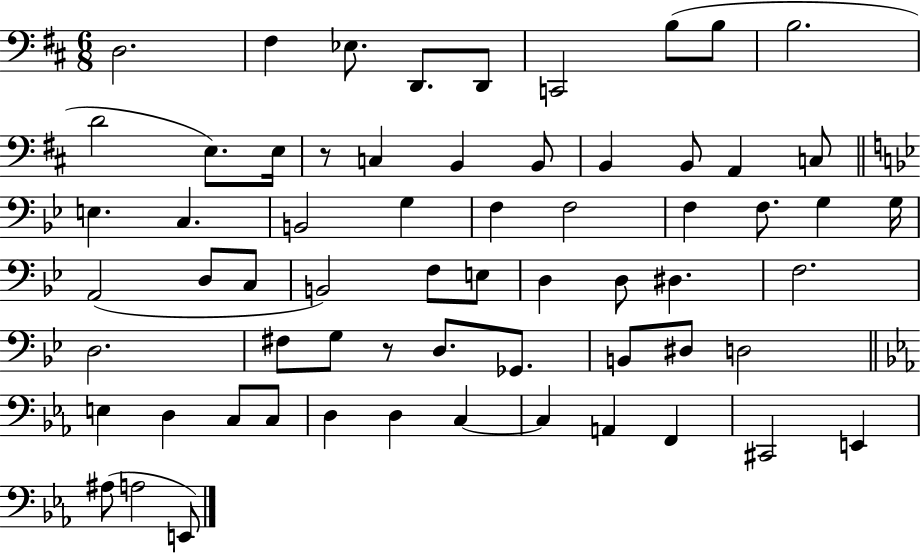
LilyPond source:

{
  \clef bass
  \numericTimeSignature
  \time 6/8
  \key d \major
  d2. | fis4 ees8. d,8. d,8 | c,2 b8( b8 | b2. | \break d'2 e8.) e16 | r8 c4 b,4 b,8 | b,4 b,8 a,4 c8 | \bar "||" \break \key bes \major e4. c4. | b,2 g4 | f4 f2 | f4 f8. g4 g16 | \break a,2( d8 c8 | b,2) f8 e8 | d4 d8 dis4. | f2. | \break d2. | fis8 g8 r8 d8. ges,8. | b,8 dis8 d2 | \bar "||" \break \key ees \major e4 d4 c8 c8 | d4 d4 c4~ | c4 a,4 f,4 | cis,2 e,4 | \break ais8( a2 e,8) | \bar "|."
}